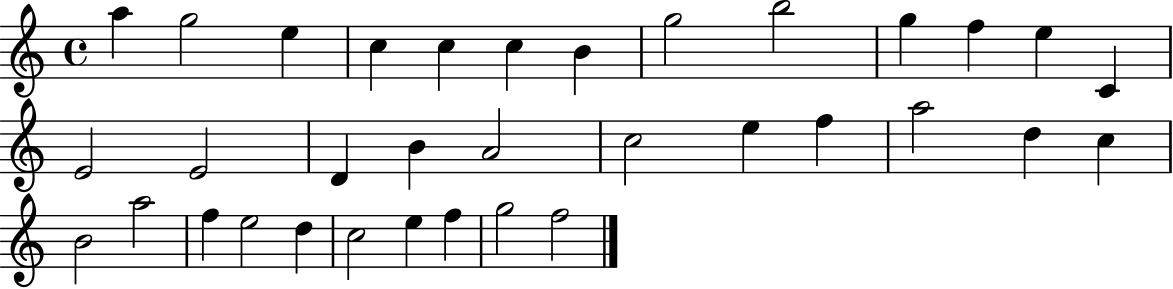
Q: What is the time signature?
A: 4/4